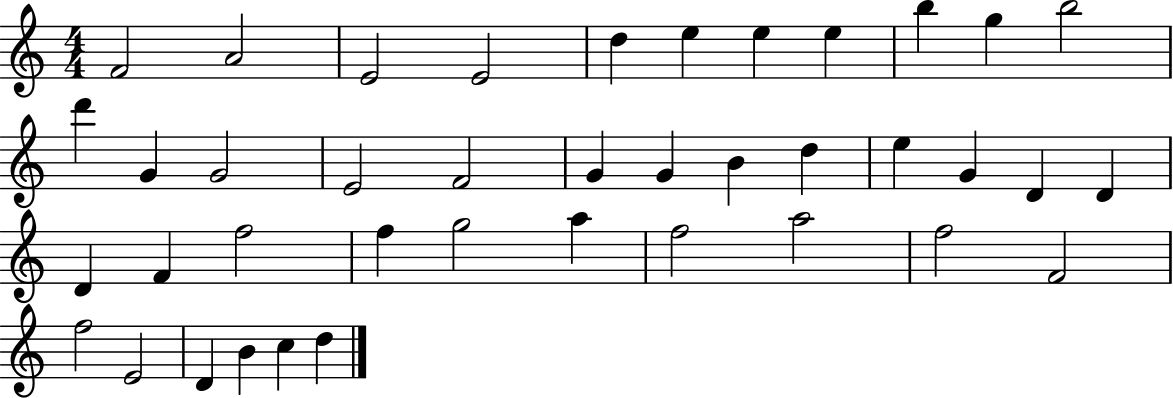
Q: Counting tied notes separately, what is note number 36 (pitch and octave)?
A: E4